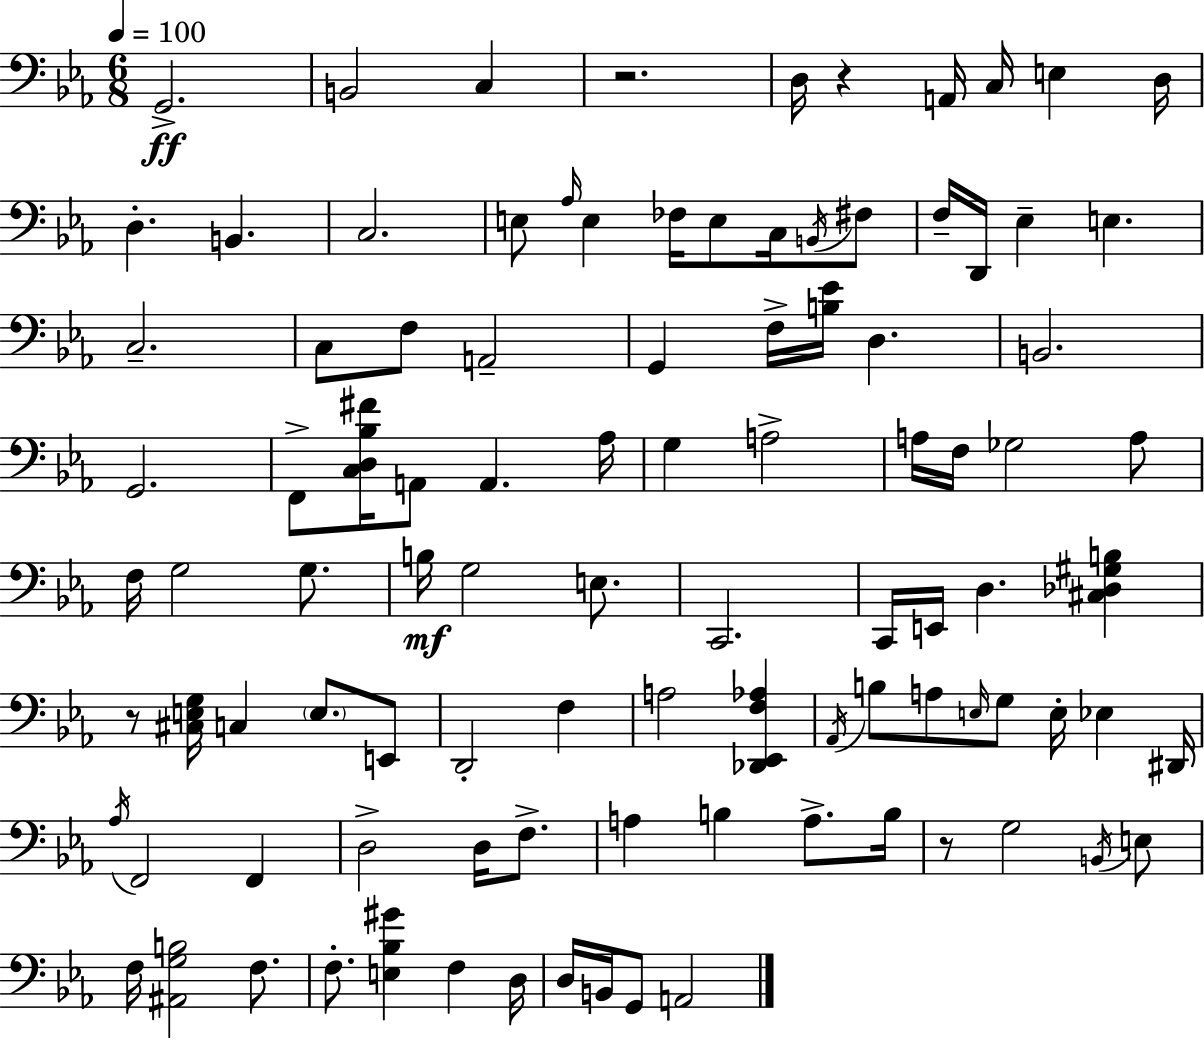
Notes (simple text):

G2/h. B2/h C3/q R/h. D3/s R/q A2/s C3/s E3/q D3/s D3/q. B2/q. C3/h. E3/e {Ab3/s} E3/q Fb3/s E3/e C3/s {B2/s} F#3/e F3/s D2/s Eb3/q E3/q. C3/h. C3/e F3/e A2/h G2/q F3/s [B3,Eb4]/s D3/q. B2/h. G2/h. F2/e [C3,D3,Bb3,F#4]/s A2/e A2/q. Ab3/s G3/q A3/h A3/s F3/s Gb3/h A3/e F3/s G3/h G3/e. B3/s G3/h E3/e. C2/h. C2/s E2/s D3/q. [C#3,Db3,G#3,B3]/q R/e [C#3,E3,G3]/s C3/q E3/e. E2/e D2/h F3/q A3/h [Db2,Eb2,F3,Ab3]/q {Ab2/s} B3/e A3/e {E3/s} G3/e E3/s Eb3/q D#2/s {Ab3/s} F2/h F2/q D3/h D3/s F3/e. A3/q B3/q A3/e. B3/s R/e G3/h {B2/s} E3/e F3/s [A#2,G3,B3]/h F3/e. F3/e. [E3,Bb3,G#4]/q F3/q D3/s D3/s B2/s G2/e A2/h